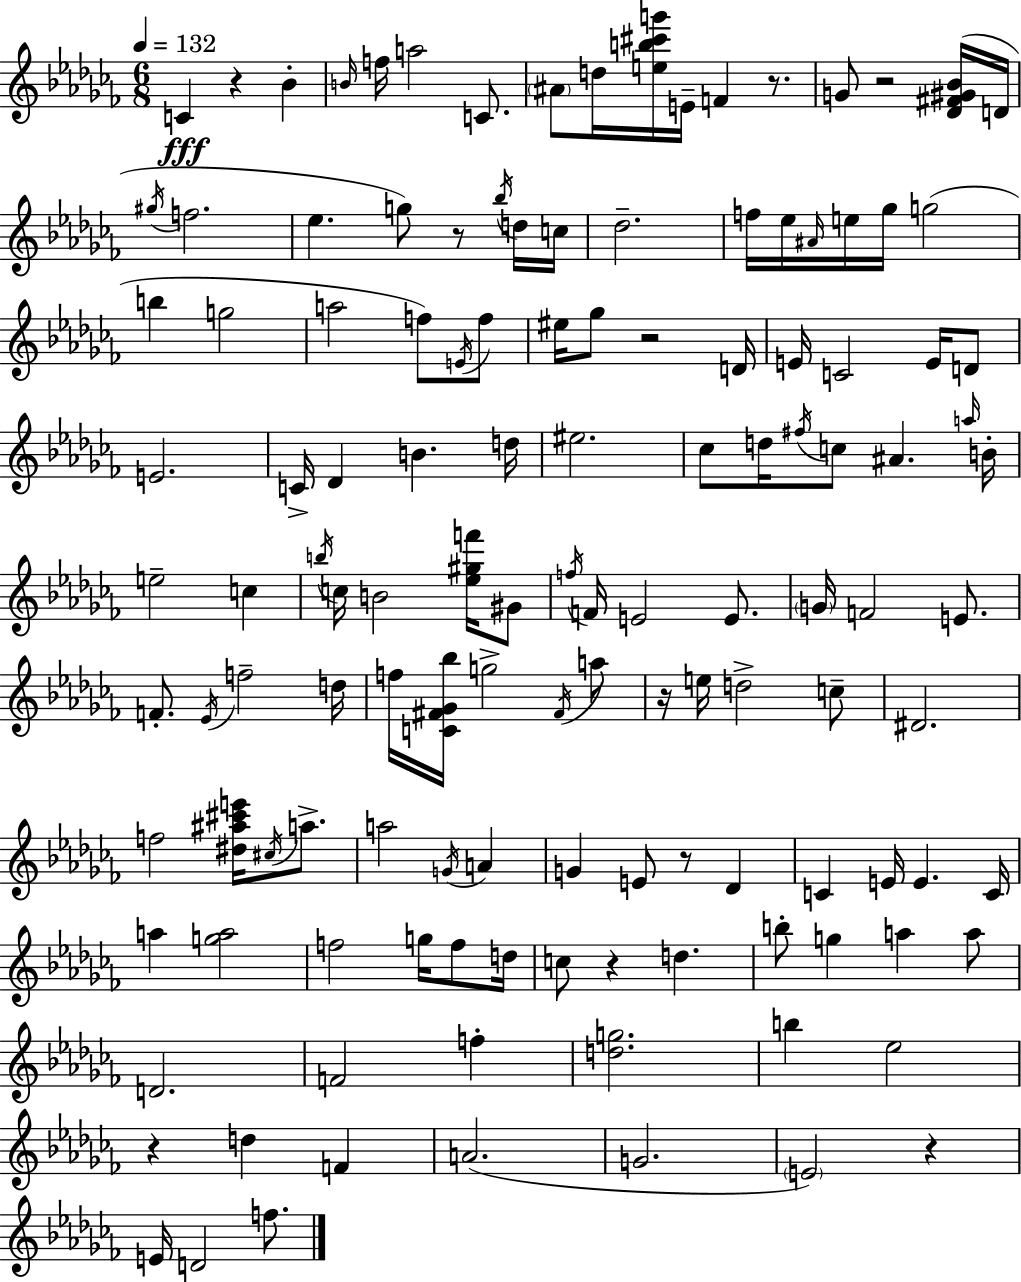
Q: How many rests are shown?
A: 10